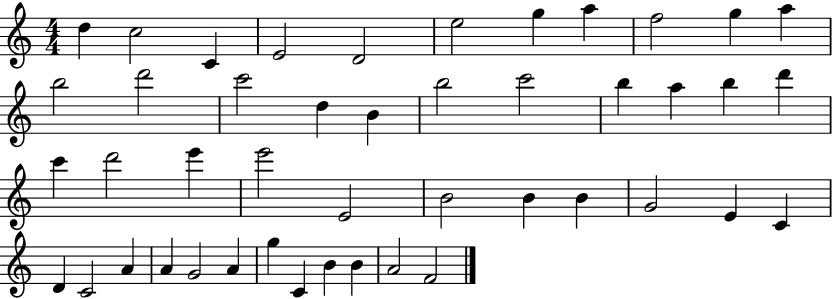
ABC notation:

X:1
T:
M:4/4
L:1/8
K:C
d2 c4 C2 | E4 D4 | e4 g2 a2 | f4 g2 a2 |
b4 d'4 | c'4 d2 B2 | b4 c'4 | b2 a2 b2 d'2 |
c'2 d'4 e'2 | e'4 E4 | B4 B2 B2 | G4 E2 C2 |
D2 C4 A2 | A2 G4 A2 | g2 C2 B2 B2 | A4 F4 |]